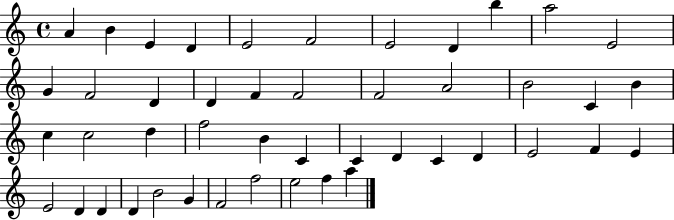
A4/q B4/q E4/q D4/q E4/h F4/h E4/h D4/q B5/q A5/h E4/h G4/q F4/h D4/q D4/q F4/q F4/h F4/h A4/h B4/h C4/q B4/q C5/q C5/h D5/q F5/h B4/q C4/q C4/q D4/q C4/q D4/q E4/h F4/q E4/q E4/h D4/q D4/q D4/q B4/h G4/q F4/h F5/h E5/h F5/q A5/q